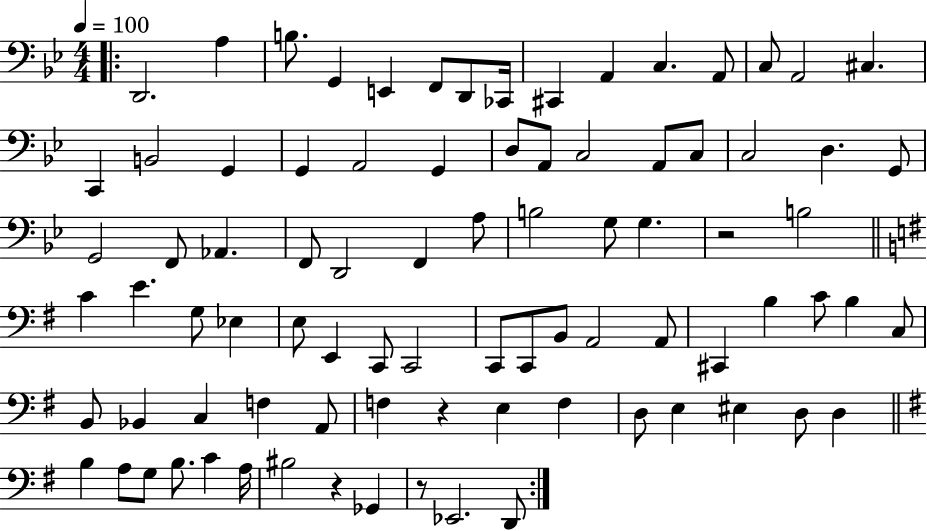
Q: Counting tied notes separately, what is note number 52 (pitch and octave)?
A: A2